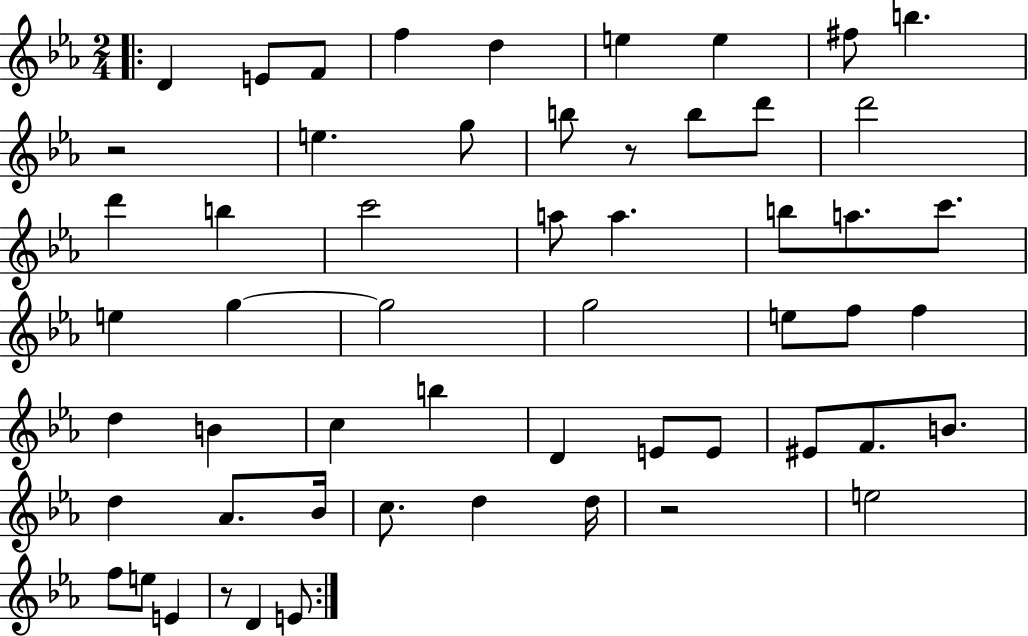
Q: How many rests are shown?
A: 4